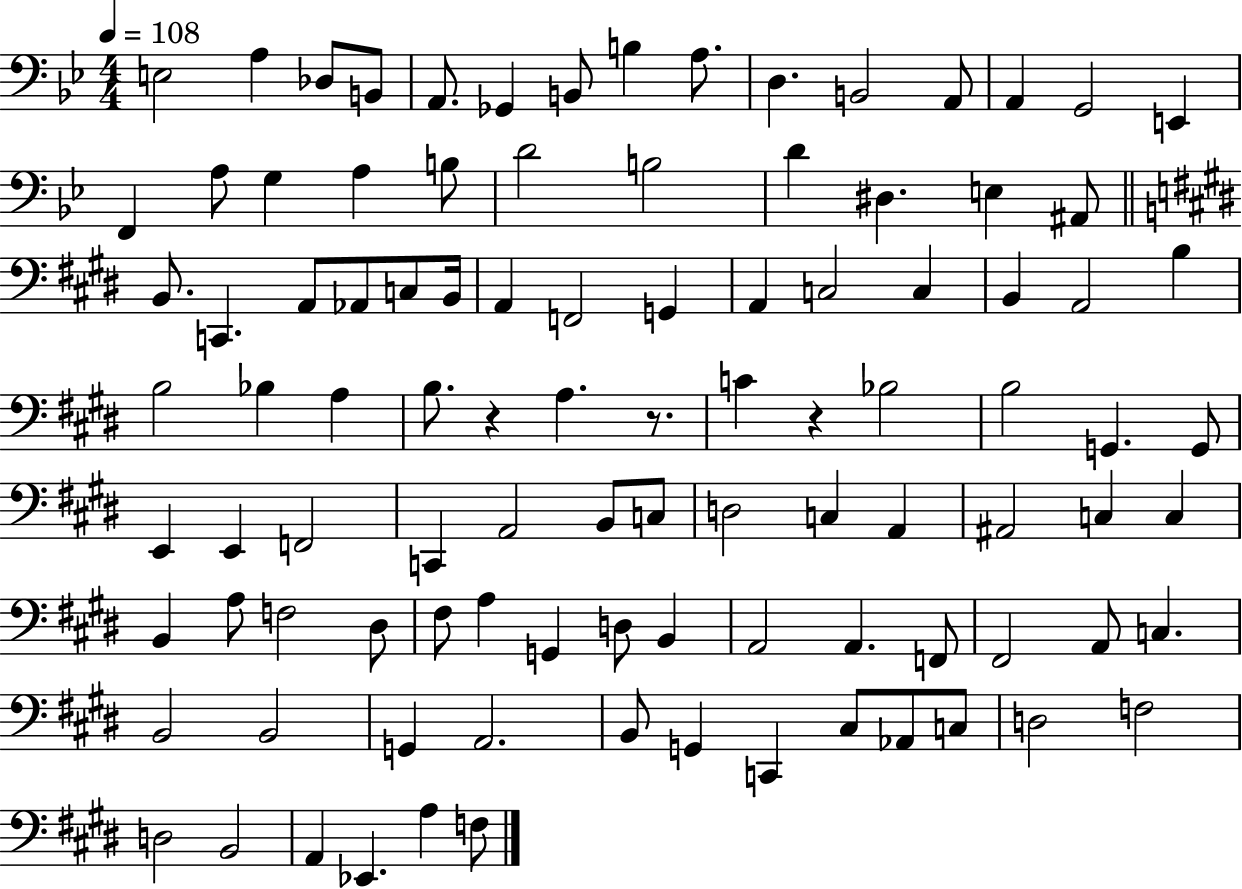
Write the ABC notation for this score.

X:1
T:
M:4/4
L:1/8
Q:1/4=108
K:Bb clef=bass
=E,4 A,2 _D, =B,, | A,,3/2 _G,,2 =B,, =B,2 A,3/2 | D,3 =B,,4 A,, | A,,2 G,,4 =E,,2 |
F,,2 A, G,2 A,2 =B, | D4 =B,4 | D2 ^D,3 =E,2 ^A,, ||
K:E clef=bass
B,,3/2 =C,,3 A,, _A,, =C, B,,/2 | A,,2 =F,,4 =G,,2 | A,,2 =C,4 =C,2 | B,,2 A,,4 B,2 |
B,4 _B,2 A,2 | B,3/2 z2 A,3 z3/2 | =C2 z2 _B,4 | B,4 =G,,3 =G,, |
E,,2 E,,2 =F,,4 | =C,,2 A,,4 B,, =C, | =D,4 =C,2 A,,2 | ^A,,4 =C,2 =C,2 |
B,,2 A, =F,4 D, | F, A,2 =G,,2 =D, B,,2 | A,,4 A,,3 =F,, | F,,4 A,, =C,3 |
B,,4 B,,4 | =G,,2 A,,6 | B,, =G,,2 =C,,2 ^C, _A,, =C, | =D,4 =F,4 |
=D,4 B,,4 | A,,2 _E,,3 A,2 =F, |]